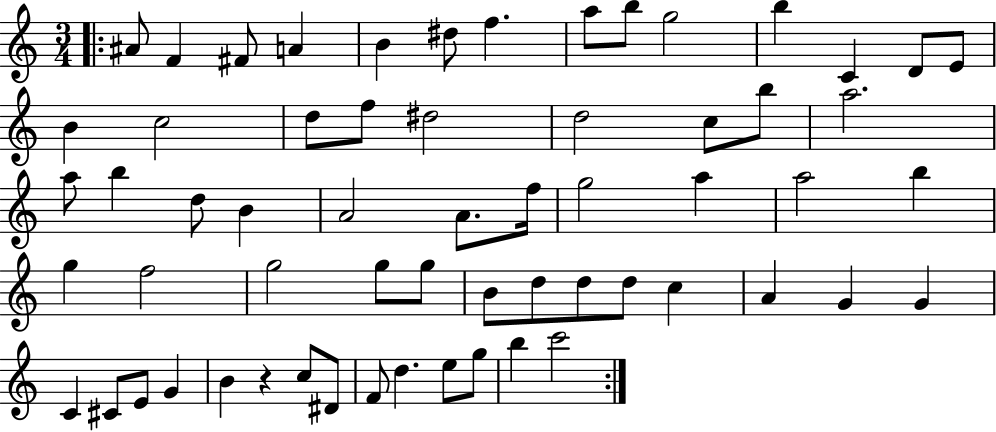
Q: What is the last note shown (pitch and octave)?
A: C6